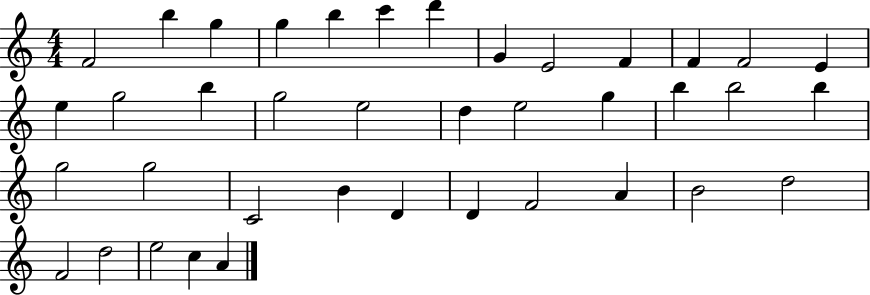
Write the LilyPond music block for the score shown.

{
  \clef treble
  \numericTimeSignature
  \time 4/4
  \key c \major
  f'2 b''4 g''4 | g''4 b''4 c'''4 d'''4 | g'4 e'2 f'4 | f'4 f'2 e'4 | \break e''4 g''2 b''4 | g''2 e''2 | d''4 e''2 g''4 | b''4 b''2 b''4 | \break g''2 g''2 | c'2 b'4 d'4 | d'4 f'2 a'4 | b'2 d''2 | \break f'2 d''2 | e''2 c''4 a'4 | \bar "|."
}